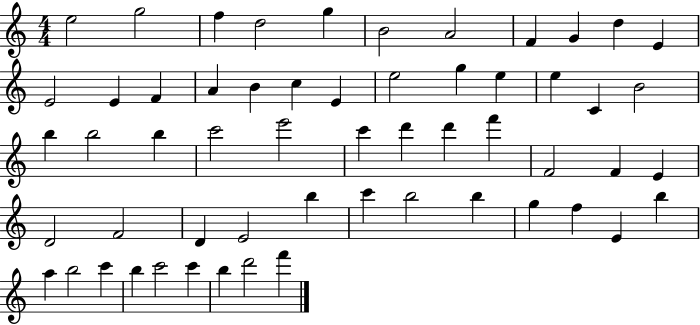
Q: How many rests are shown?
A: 0